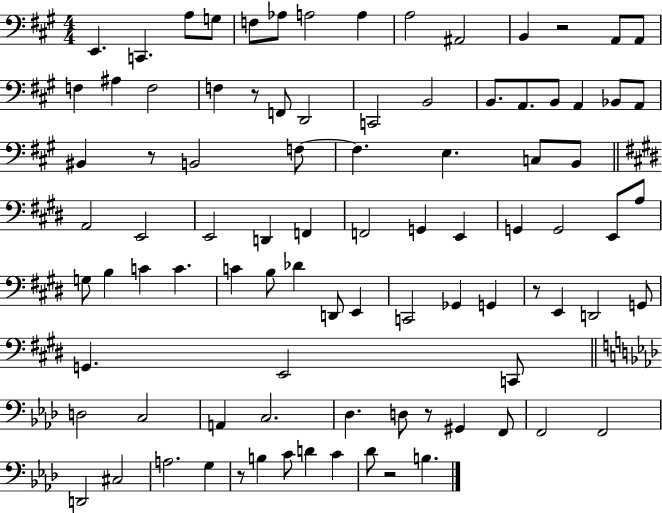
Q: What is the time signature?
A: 4/4